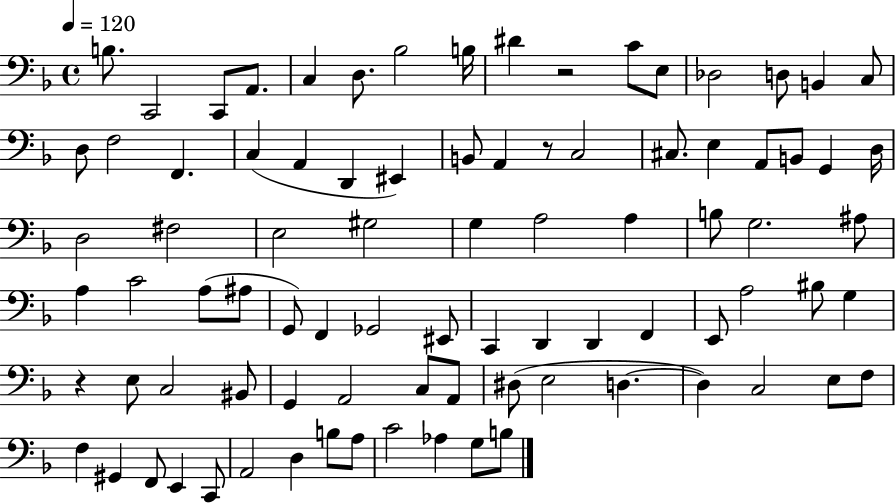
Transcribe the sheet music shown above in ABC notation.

X:1
T:
M:C
L:1/8
Q:1/4=120
K:F clef=bass
=B,3/2 C,,4 C,, A,,3/2 | C,2 D,3/2 B,4 =B,/2 | ^D2 z4 C E, | _D,4 =D, =B,,2 C, |
D, F,4 F,,3 | (C,2 A,,2 D,,2 ^E,,2) | =B,, A,,2 z C,4 | ^C,3/2 E,2 A,, =B,, G,,2 D,/2 |
D,4 ^F,4 | E,4 ^G,4 | G,2 A,4 A,2 | =B, G,6 ^A, |
A,2 C4 (A, ^A, | G,,) F,,2 _G,,4 ^E,, | C,,2 D,,2 D,,2 F,,2 | E,, A,4 ^B, G,2 |
z2 E, C,4 ^B,, | G,,2 A,,4 C, A,, | (^D, E,4 =D,3- | D,2) C,4 E, F, |
F,2 ^G,,2 F,, E,,2 C,, | A,,4 D,2 =B, A, | C4 _A,2 G, =B, |]